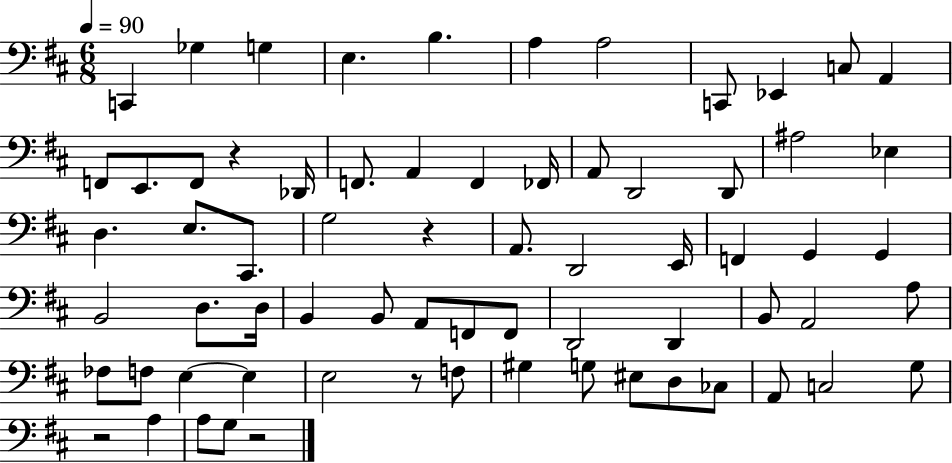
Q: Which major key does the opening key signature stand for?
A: D major